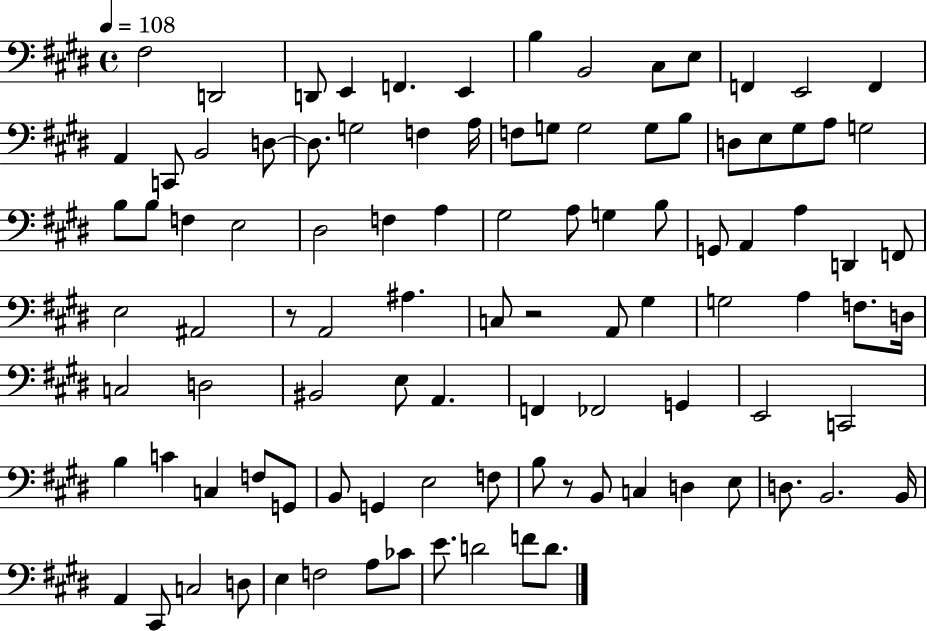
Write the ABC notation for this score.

X:1
T:
M:C
L:1/8
Q:1/4=108
K:E clef=bass
F,4 =D,,4 | =D,, E,,2 =F,,3 E,,2 | B,2 B,,4 C, E, | =F,,2 E,,4 =F,,2 |
A,,2 =C,, B,,4 =D,- | =D,3/2 =G,4 =F,2 A,/2 | =F, =G, =G,4 =G, B, | =D, E, G, A, =G,4 |
B, B, =F,2 E,4 | D,4 =F,2 A,2 | G,4 A, =G,2 B, | =G,, A,,2 A,2 =D,,2 =F,, |
E,4 ^A,,4 | z A,,4 ^A,3 | =C, z4 A,, G,2 | =G,4 A,2 =F,3/2 =D,/2 |
=C,4 =D,4 | ^B,,4 E, A,,3 | =F,,2 _F,,4 =G,,2 | E,,4 =C,,4 |
B,2 =C2 =C,2 =F, =G,, | B,, =G,,2 E,4 =F, | B, z B,, =C,2 =D,2 E, | =D,3/2 B,,6 B,,/2 |
A,,2 C,, =C,4 =D, | E,2 =F,4 A, _C | E3/2 =D4 =F =D3/2 |]